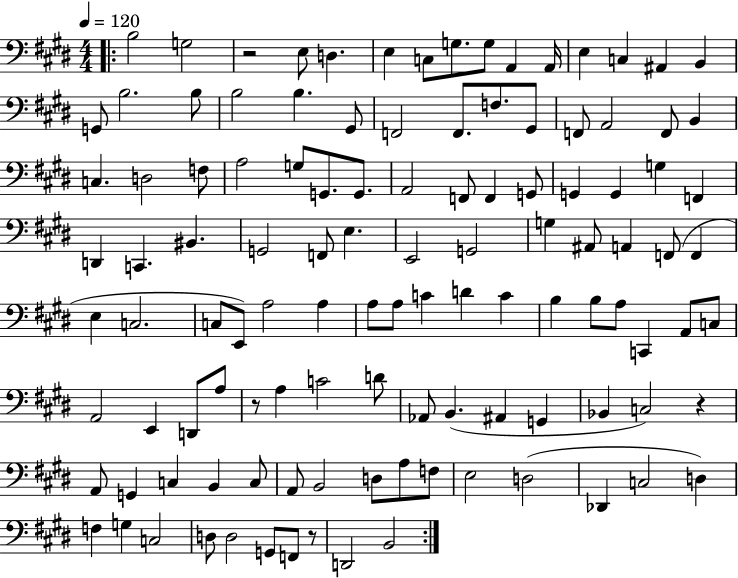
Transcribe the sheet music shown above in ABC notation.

X:1
T:
M:4/4
L:1/8
Q:1/4=120
K:E clef=bass
|: B,4 =G,4 | z4 E, =D,3 | E,2 =C, =G,3/2 =G, A,,2 A,,/2 | E,2 =C,2 ^A,,2 B,,2 |
=G,, B,6 B, | B,4 B,3 G,, | =F,,4 =F,,3/2 =F,3/2 G,, | =F,, A,,4 =F,, B,,2 |
=C,3 =D,4 =F, | A,4 =G, =G,,3/2 =G,,3/2 | A,,4 =F,, =F,,2 =G,, | =G,,2 =G,,2 =G,2 =F,,2 |
=D,,2 =C,,3 ^B,,3 | =G,,4 =F,, E,3 | E,,4 =G,,4 | =G,2 ^A,, =A,,2 (=F,, =F,,2 |
E,2 =C,6 | =C, E,,) A,4 A,2 | A, A, =C2 =D2 =C2 | B,2 B, A, =C,,2 A,, =C, |
A,,4 E,,2 =D,, A, | z A,2 =C4 =D | _A,, (B,,3 ^A,,2 =G,,2 | _B,,2 =C,4) z2 |
A,, =G,,2 =C,2 B,,2 =C, | A,, B,,4 =D, A, =F, | E,4 (=D,4 | _D,,2 =C,4 =D,2) |
=F,2 =G,2 =C,4 | =D, =D,4 =G,, =F,, z | =D,,4 B,,4 :|